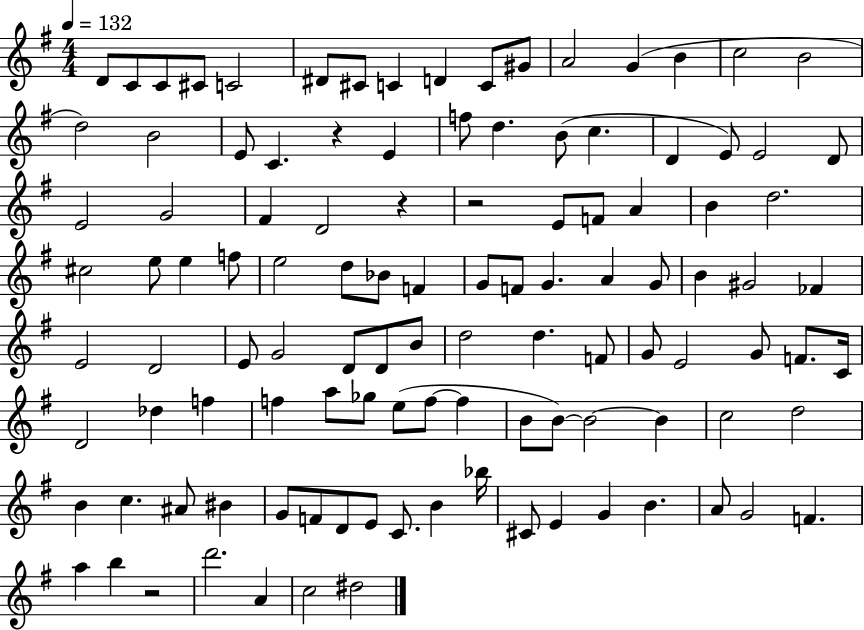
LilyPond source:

{
  \clef treble
  \numericTimeSignature
  \time 4/4
  \key g \major
  \tempo 4 = 132
  d'8 c'8 c'8 cis'8 c'2 | dis'8 cis'8 c'4 d'4 c'8 gis'8 | a'2 g'4( b'4 | c''2 b'2 | \break d''2) b'2 | e'8 c'4. r4 e'4 | f''8 d''4. b'8( c''4. | d'4 e'8) e'2 d'8 | \break e'2 g'2 | fis'4 d'2 r4 | r2 e'8 f'8 a'4 | b'4 d''2. | \break cis''2 e''8 e''4 f''8 | e''2 d''8 bes'8 f'4 | g'8 f'8 g'4. a'4 g'8 | b'4 gis'2 fes'4 | \break e'2 d'2 | e'8 g'2 d'8 d'8 b'8 | d''2 d''4. f'8 | g'8 e'2 g'8 f'8. c'16 | \break d'2 des''4 f''4 | f''4 a''8 ges''8 e''8( f''8~ f''4 | b'8 b'8~) b'2~ b'4 | c''2 d''2 | \break b'4 c''4. ais'8 bis'4 | g'8 f'8 d'8 e'8 c'8. b'4 bes''16 | cis'8 e'4 g'4 b'4. | a'8 g'2 f'4. | \break a''4 b''4 r2 | d'''2. a'4 | c''2 dis''2 | \bar "|."
}